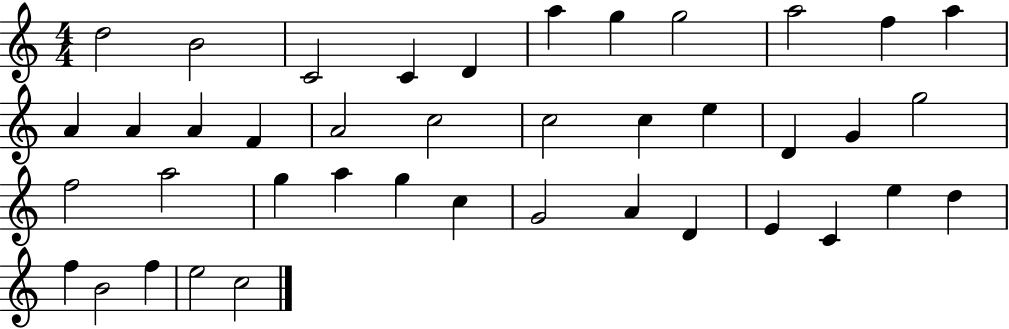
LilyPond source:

{
  \clef treble
  \numericTimeSignature
  \time 4/4
  \key c \major
  d''2 b'2 | c'2 c'4 d'4 | a''4 g''4 g''2 | a''2 f''4 a''4 | \break a'4 a'4 a'4 f'4 | a'2 c''2 | c''2 c''4 e''4 | d'4 g'4 g''2 | \break f''2 a''2 | g''4 a''4 g''4 c''4 | g'2 a'4 d'4 | e'4 c'4 e''4 d''4 | \break f''4 b'2 f''4 | e''2 c''2 | \bar "|."
}